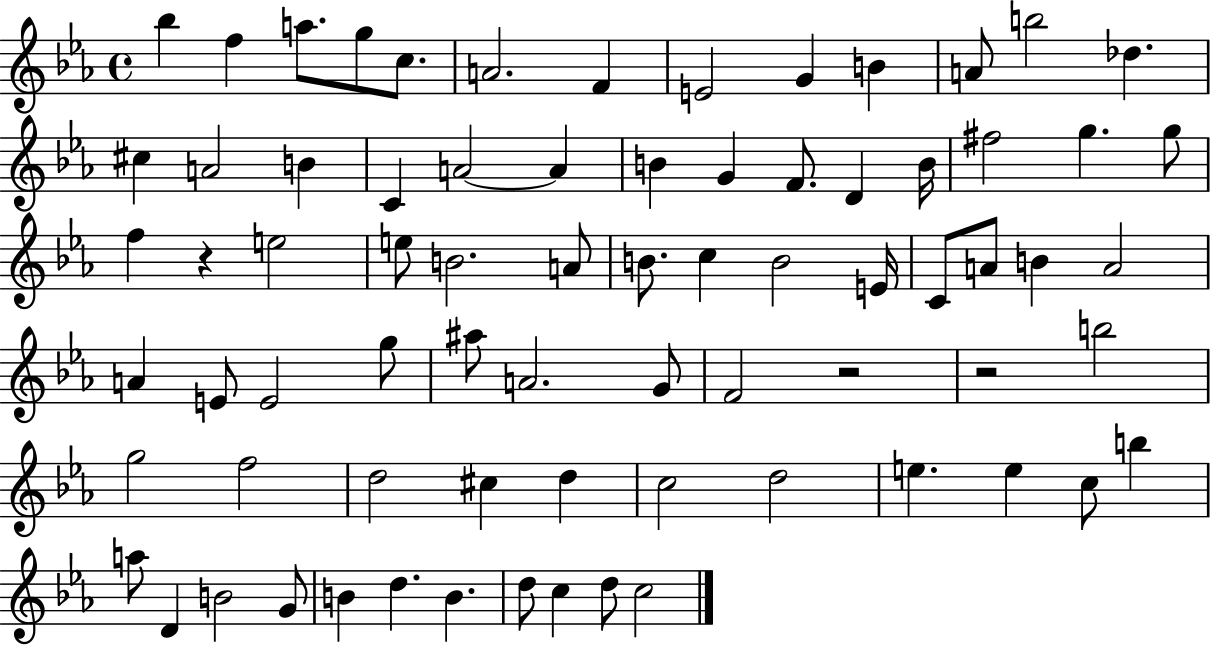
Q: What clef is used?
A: treble